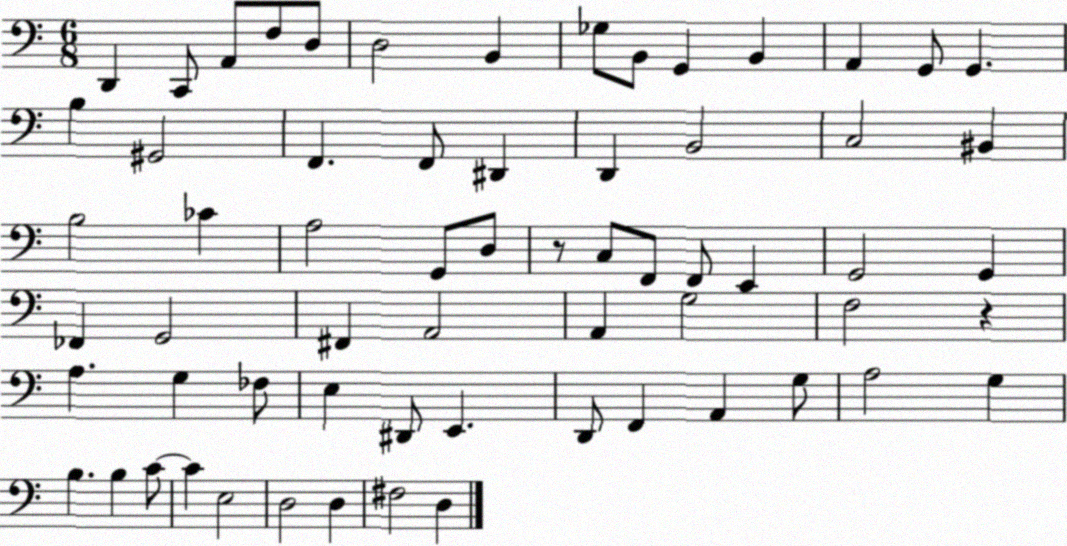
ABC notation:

X:1
T:
M:6/8
L:1/8
K:C clef=bass
D,,2 C,, A,, F, D, | D,4 B,,2 | _G, B,, =G,,2 B,,2 | A,,2 G,, G,,3 |
B,2 ^G,,4 | F,,3 F,, ^D,,2 | D,,2 B,,4 | C,4 ^B,,2 |
B,4 _C2 | A,4 G,, D, | z C, F,, F,, E,,2 | G,,4 G,,2 |
_F,,2 G,,4 | ^F,,2 A,,4 | A,,2 G,4 | F,4 z2 |
A,3 G,2 _F, | E,2 ^D,, E,,3 | D,, F,,2 A,,2 G, | A,4 G,2 |
B,3 B,2 C- | C2 E,4 | D,4 D,2 | ^F,4 D,2 |]